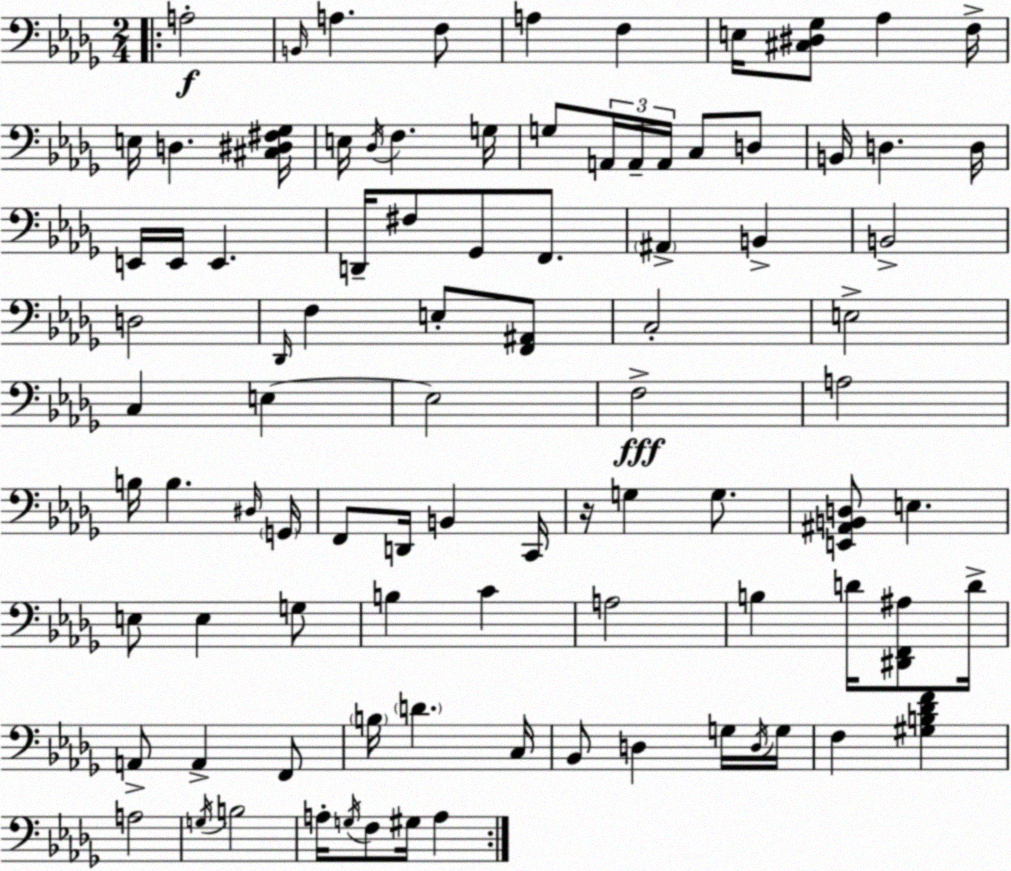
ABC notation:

X:1
T:
M:2/4
L:1/8
K:Bbm clef=bass
|: !f!.=A,4 | {=B,,/2} =A,3 F, | =A,2 F,2 | =E,/2 [^C,^D,G,] A,2 !accent!F,/2 |
=E,/2 =D,3 [^C,^D,^F,G,]/2 | =E,/2 {/D,/2} F,3 =G,/2 | =G, (3=A,,/2 !tenuto!=A,,/2 =A,,/2 C, =D, | =B,,/2 =D,3 =D,/2 |
=E,,/2 =E,,/2 =E,,3 | !tenuto!=D,,/2 ^F, G,, =F,,3/2 | !accent!^A,,2 !accent!=B,,2 | !accent!=B,,4 |
=D,4 | {D,,/2} F,2 .=E, [F,,^A,,] | .C,4 | !accent!=E,4 |
C,2 =E,2- | =E,4 | !fff!!accent!F,4 | =A,4 |
=B,/2 =B,3 {^D,/2} =G,,/2 | F,, =D,,/2 =B,,2 C,,/2 | z/2 =G,2 =G,3/2 | [=E,,^A,,=B,,=D,] =E,3 |
=E, =E,2 =G, | =B,2 C2 | =A,4 | =B,2 =D/2 [^D,,F,,^A,] !accent!=D/2 |
!accent!=A,, !accent!=A,,2 F,, | =B,/2 =D3 C,/2 | B,, =D,2 =G,/2 {/=D,/2} =G,/2 | F,2 [^G,=B,DF]2 |
=A,4 | {/=G,/2} =B,4 | .=A,/2 {/=G,/2} F, ^G,/2 =A,2 :|